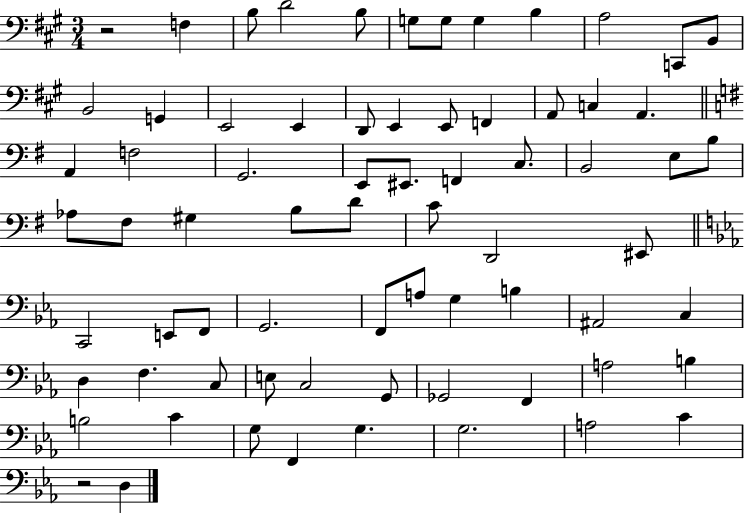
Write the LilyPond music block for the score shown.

{
  \clef bass
  \numericTimeSignature
  \time 3/4
  \key a \major
  r2 f4 | b8 d'2 b8 | g8 g8 g4 b4 | a2 c,8 b,8 | \break b,2 g,4 | e,2 e,4 | d,8 e,4 e,8 f,4 | a,8 c4 a,4. | \break \bar "||" \break \key g \major a,4 f2 | g,2. | e,8 eis,8. f,4 c8. | b,2 e8 b8 | \break aes8 fis8 gis4 b8 d'8 | c'8 d,2 eis,8 | \bar "||" \break \key c \minor c,2 e,8 f,8 | g,2. | f,8 a8 g4 b4 | ais,2 c4 | \break d4 f4. c8 | e8 c2 g,8 | ges,2 f,4 | a2 b4 | \break b2 c'4 | g8 f,4 g4. | g2. | a2 c'4 | \break r2 d4 | \bar "|."
}